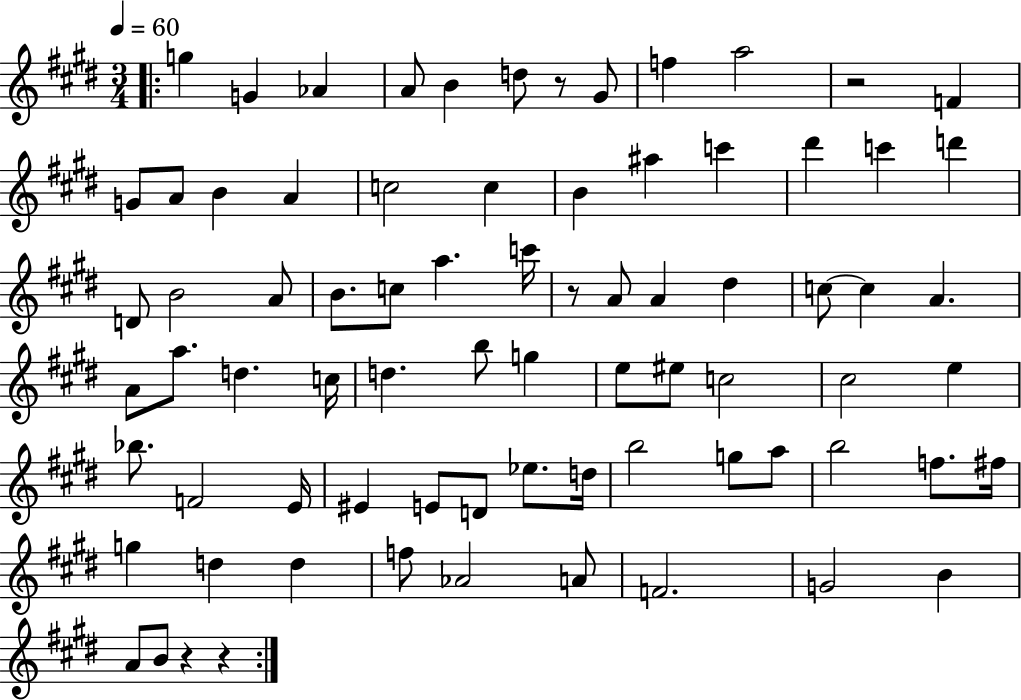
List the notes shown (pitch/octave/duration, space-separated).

G5/q G4/q Ab4/q A4/e B4/q D5/e R/e G#4/e F5/q A5/h R/h F4/q G4/e A4/e B4/q A4/q C5/h C5/q B4/q A#5/q C6/q D#6/q C6/q D6/q D4/e B4/h A4/e B4/e. C5/e A5/q. C6/s R/e A4/e A4/q D#5/q C5/e C5/q A4/q. A4/e A5/e. D5/q. C5/s D5/q. B5/e G5/q E5/e E#5/e C5/h C#5/h E5/q Bb5/e. F4/h E4/s E#4/q E4/e D4/e Eb5/e. D5/s B5/h G5/e A5/e B5/h F5/e. F#5/s G5/q D5/q D5/q F5/e Ab4/h A4/e F4/h. G4/h B4/q A4/e B4/e R/q R/q